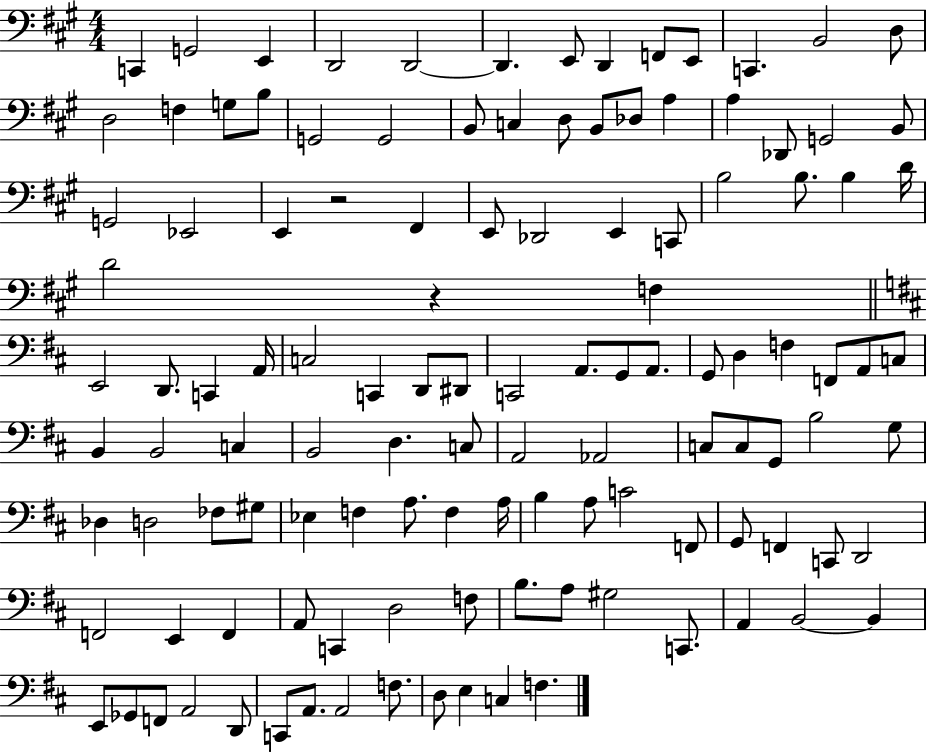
X:1
T:
M:4/4
L:1/8
K:A clef=bass
=C,,2 =G,,4 E,,2 | D,,4 D,,4- | D,,3 E,, D,,2 =F,, E,, | =C,,3 B,,4 D, |
D,4 =F,2 =G, B, | =G,,4 =G,,4 | B,, =C,2 D, B,, _D, A,2 | A,2 _D,, =G,,4 B,, |
=G,,4 _E,,4 | E,,2 z4 F,,2 | E,, _D,,4 E,,2 =C,, | B,4 B,3/2 B,2 D/2 |
D4 z2 =F,2 ||
K:Bm clef=bass
E,,4 D,,3/2 =C,,2 A,,/2 | =C,4 =C,,2 D,, ^D,, | =C,,4 A,,3/2 G,, A,,3/2 | G,, D,2 =F,2 =F,, A,, =C, |
B,,2 B,,4 =C,2 | B,,4 D,3 =C, | A,,4 _A,,4 | =C, =C, G,, B,4 G, |
_D,2 =D,4 _F, ^G, | _E,2 =F,2 A,3/2 =F,2 A,/2 | B,2 A, =C4 =F,, | G,, =F,,2 =C,, D,,4 |
=F,,4 E,,2 =F,,2 | A,, =C,,2 D,4 =F, | B,3/2 A, ^G,4 =C,,3/2 | A,,2 B,,4- B,,2 |
E,, _G,, =F,, A,,4 D,, | =C,, A,,3/2 A,,4 =F,3/2 | D, E,2 =C,2 =F,3 |]